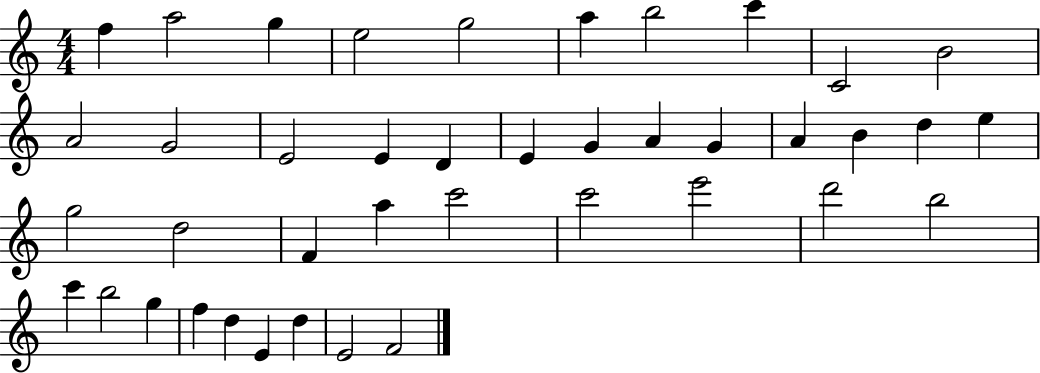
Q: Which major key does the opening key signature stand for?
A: C major